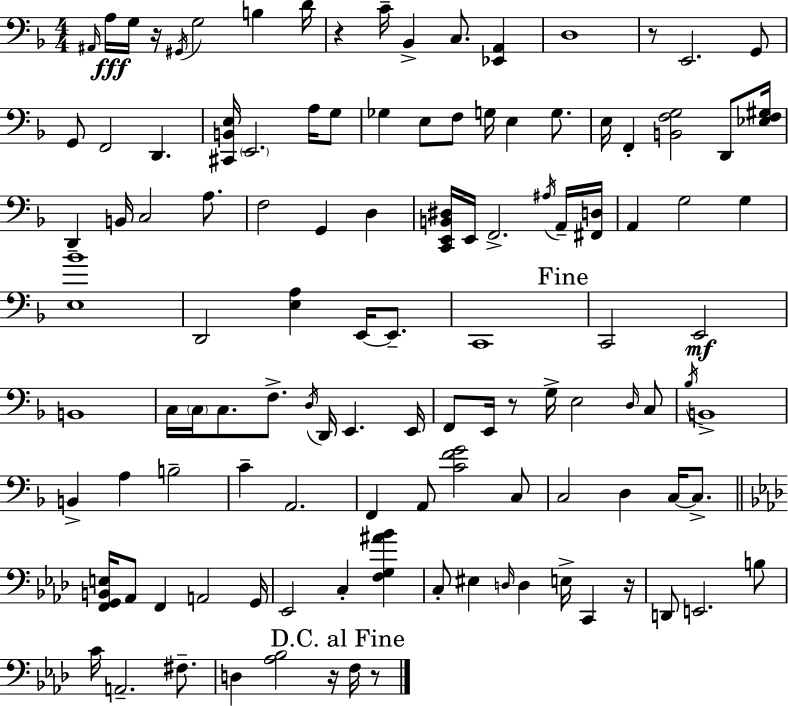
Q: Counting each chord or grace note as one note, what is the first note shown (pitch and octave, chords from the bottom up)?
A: A#2